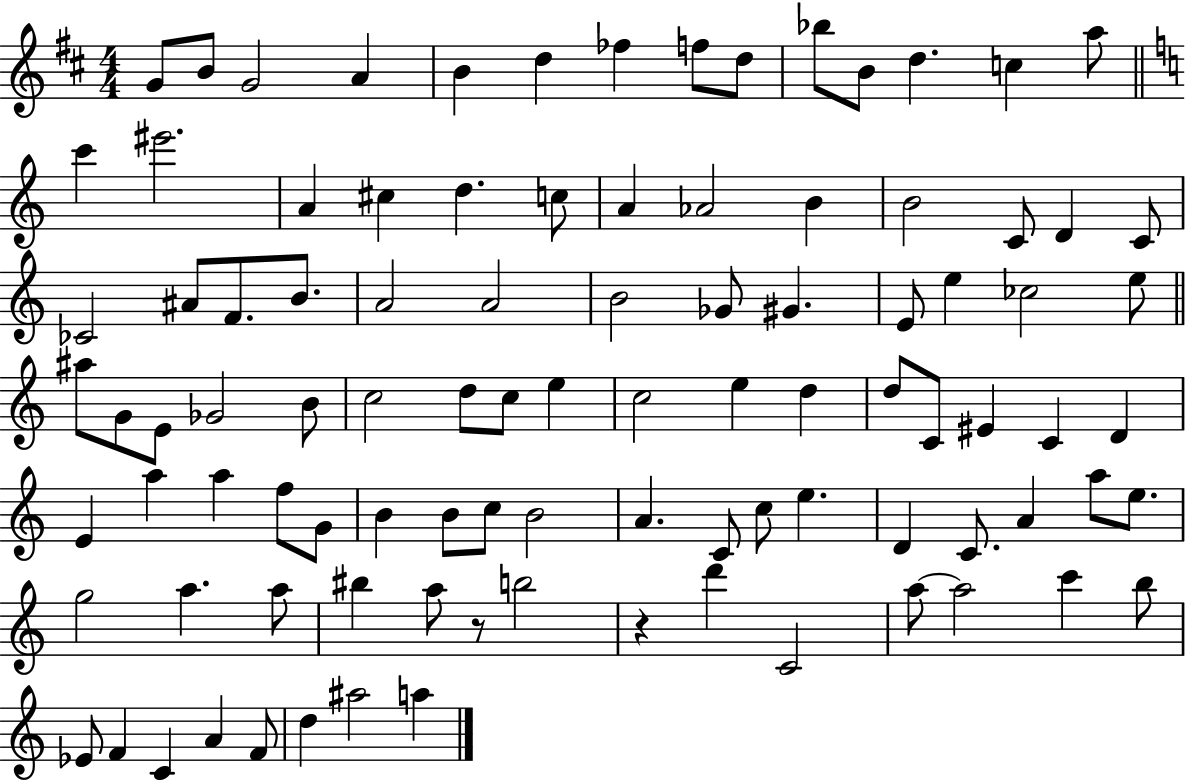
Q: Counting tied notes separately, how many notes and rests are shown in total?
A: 97